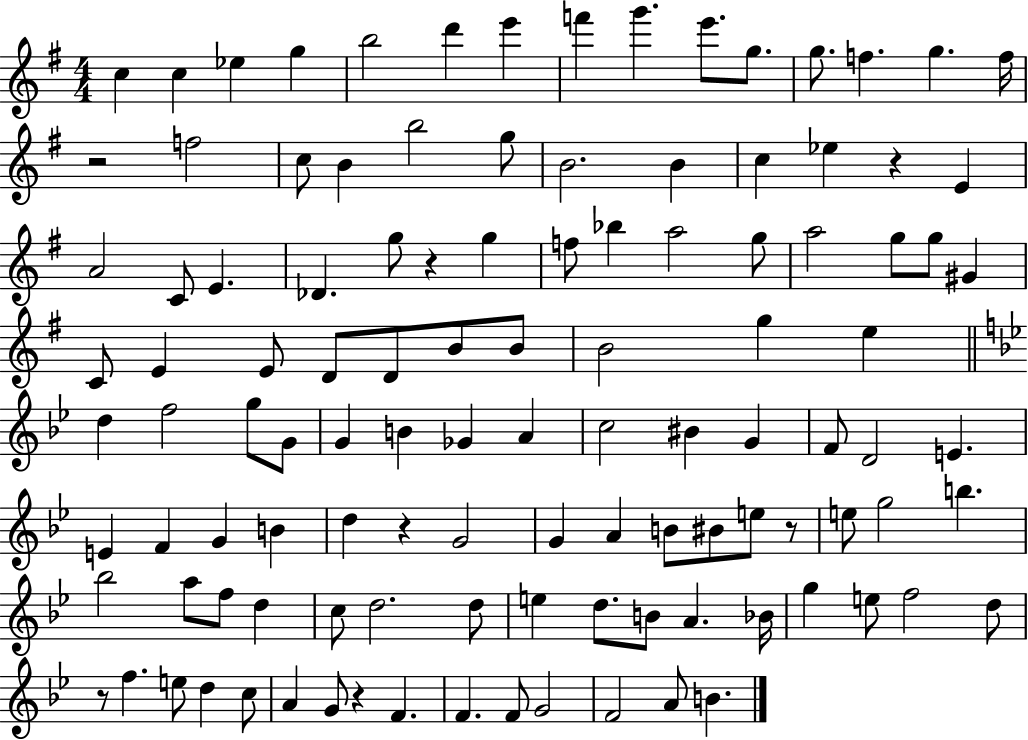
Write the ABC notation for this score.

X:1
T:
M:4/4
L:1/8
K:G
c2 c2 _e2 g2 | b4 d'2 e'2 | =f'2 g'3 e'3/2 g3/2 | g3/2 =f3 g3 =f/2 |
z4 =f4 | c B2 b4 g | B6 B2 | c2 _e2 z2 =E2 |
A4 C E3 | _D3 g z2 g2 | =f _b2 a4 g | a4 g g ^G2 |
C E2 E D D B B | B4 g2 e2 ||
K:Bb
d2 f4 g G | G2 =B2 _G2 A2 | c4 ^B2 G2 | F D4 =E3 |
=E2 F2 G2 =B2 | d2 z2 G4 | G2 A2 =B ^B =e z | =e g4 =b3 |
b4 a f d2 | c d6 d | =e2 d3/2 =B A3 _B/2 | g2 =e f4 d |
z f3 =e d2 c | A2 G z2 F3 | F3 F G4 | F4 A =B3 |]